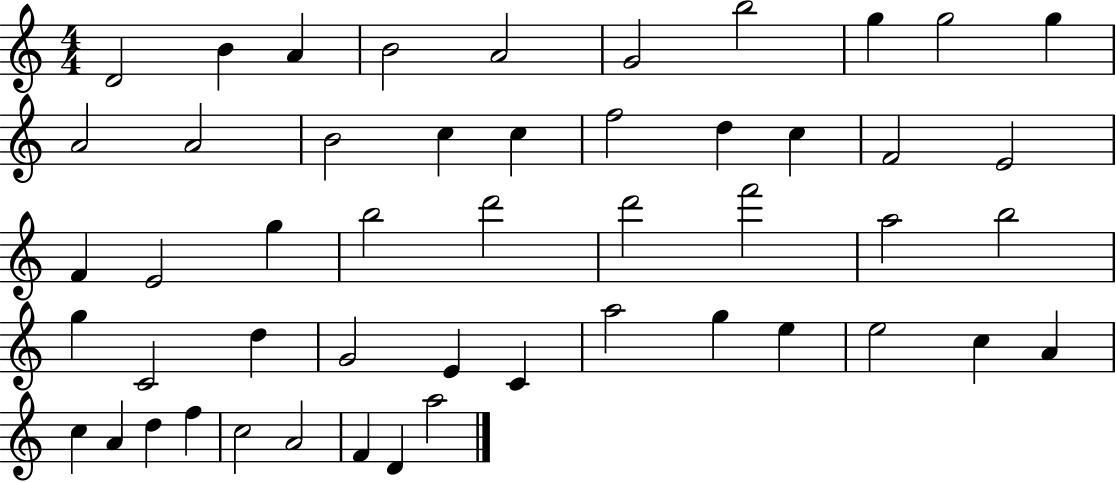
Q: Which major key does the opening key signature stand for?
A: C major